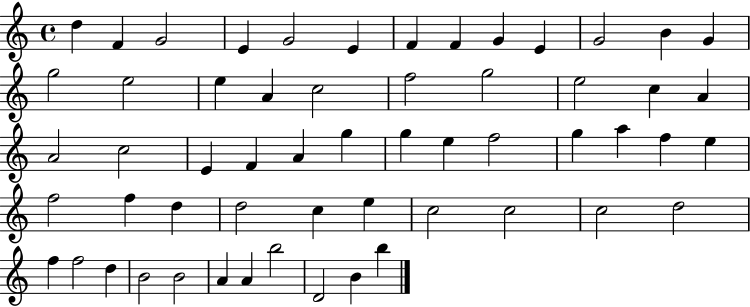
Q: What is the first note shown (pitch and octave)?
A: D5